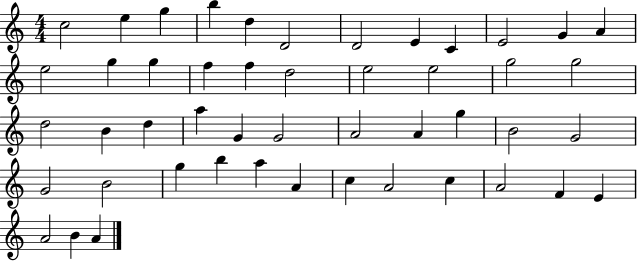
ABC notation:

X:1
T:
M:4/4
L:1/8
K:C
c4 e2 g2 | b2 d2 D4 | D4 E2 C2 | E4 G2 A2 |
e4 g2 g2 | f2 f2 d4 | e4 e4 | g4 g4 |
d4 B2 d2 | a2 G2 G4 | A4 A2 g2 | B4 G4 |
G4 B4 | g2 b2 a2 A2 | c2 A4 c2 | A4 F2 E2 |
A4 B2 A2 |]